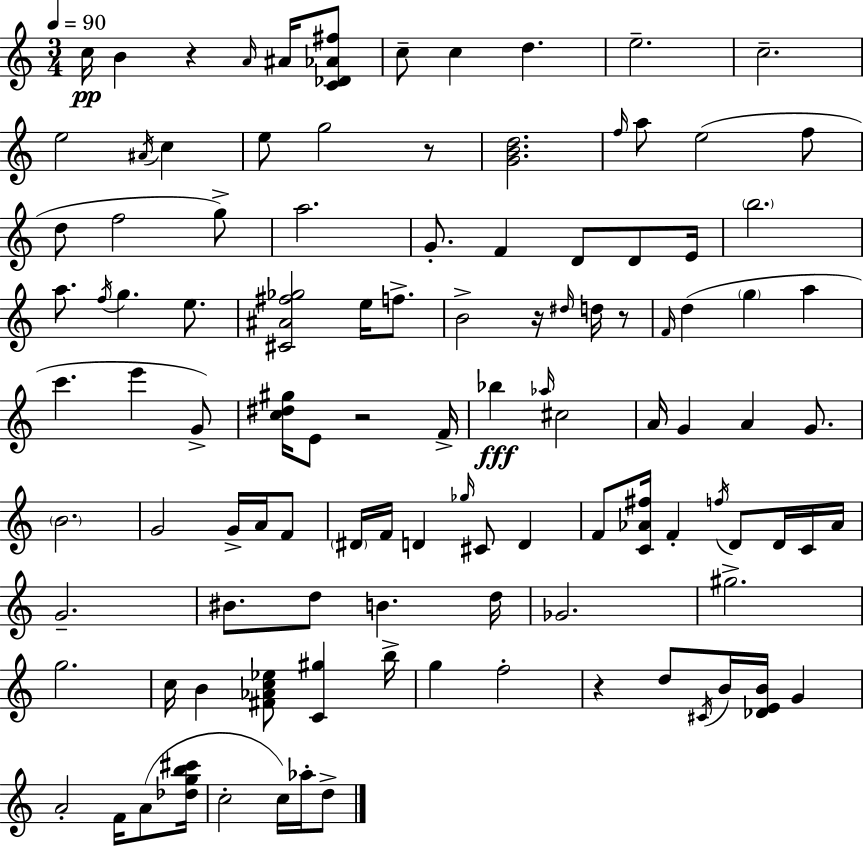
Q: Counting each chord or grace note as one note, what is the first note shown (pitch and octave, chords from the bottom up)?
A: C5